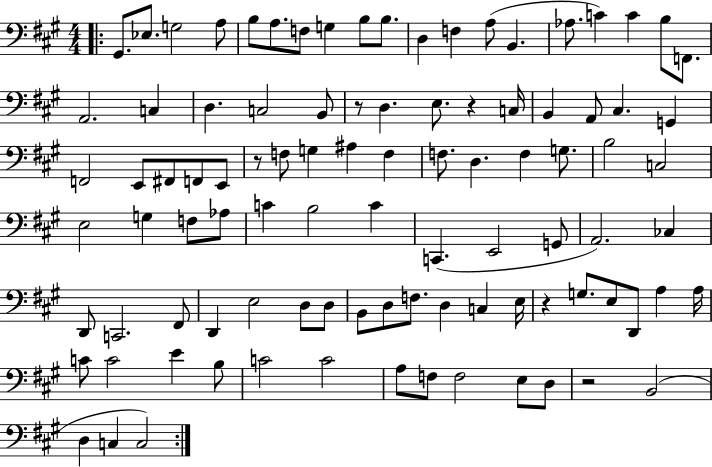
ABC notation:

X:1
T:
M:4/4
L:1/8
K:A clef=bass
|: G,,3/2 _E,3/2 =G,4 A, | B, A,3/2 =F, =G,2 B, B,3/2 | D,2 =F,2 (A, B,,3 | _A,3/2 =C2) =C2 B, =F,,3/2 |
A,,6 =C,2 | D,3 =C,4 B,, | z D,3 E,3/2 z2 =C,/2 | B,,2 A,, C,3 =G,,2 |
=F,,4 E,, ^F,, =F,, E,, | z =F, =G,2 ^A,2 =F,2 | =F,3/2 D,3 =F,2 =G,3/2 | B,4 =C,4 |
E,4 =G,2 =F, _A, | =C2 B,4 =C2 | (=C,,3 E,,4 =G,, | A,,6) _C,2 |
D,, =C,,6 F,, | D,,2 E,4 D, D, | B,, D, =F,3/2 D,2 =C,2 E,/2 | z2 =G,3/2 E, D,, A,2 A,/2 |
=C =C4 E2 B, | =C4 =C4 | A, =F, =F,4 E, D, | z4 (B,,4 |
D,2 =C,2 =C,4) :|